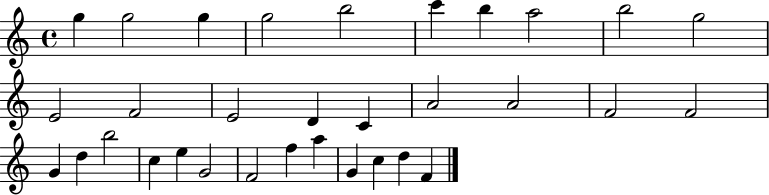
{
  \clef treble
  \time 4/4
  \defaultTimeSignature
  \key c \major
  g''4 g''2 g''4 | g''2 b''2 | c'''4 b''4 a''2 | b''2 g''2 | \break e'2 f'2 | e'2 d'4 c'4 | a'2 a'2 | f'2 f'2 | \break g'4 d''4 b''2 | c''4 e''4 g'2 | f'2 f''4 a''4 | g'4 c''4 d''4 f'4 | \break \bar "|."
}